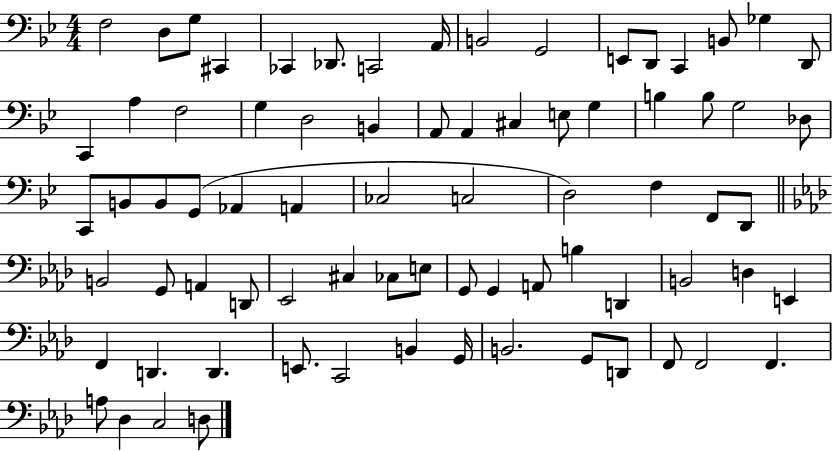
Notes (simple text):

F3/h D3/e G3/e C#2/q Cb2/q Db2/e. C2/h A2/s B2/h G2/h E2/e D2/e C2/q B2/e Gb3/q D2/e C2/q A3/q F3/h G3/q D3/h B2/q A2/e A2/q C#3/q E3/e G3/q B3/q B3/e G3/h Db3/e C2/e B2/e B2/e G2/e Ab2/q A2/q Cb3/h C3/h D3/h F3/q F2/e D2/e B2/h G2/e A2/q D2/e Eb2/h C#3/q Cb3/e E3/e G2/e G2/q A2/e B3/q D2/q B2/h D3/q E2/q F2/q D2/q. D2/q. E2/e. C2/h B2/q G2/s B2/h. G2/e D2/e F2/e F2/h F2/q. A3/e Db3/q C3/h D3/e